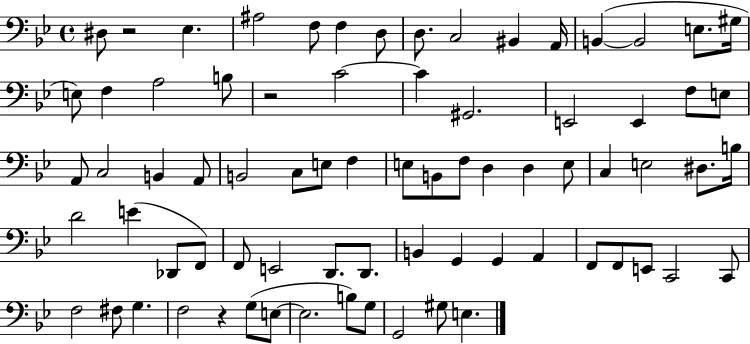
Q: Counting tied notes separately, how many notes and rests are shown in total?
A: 75